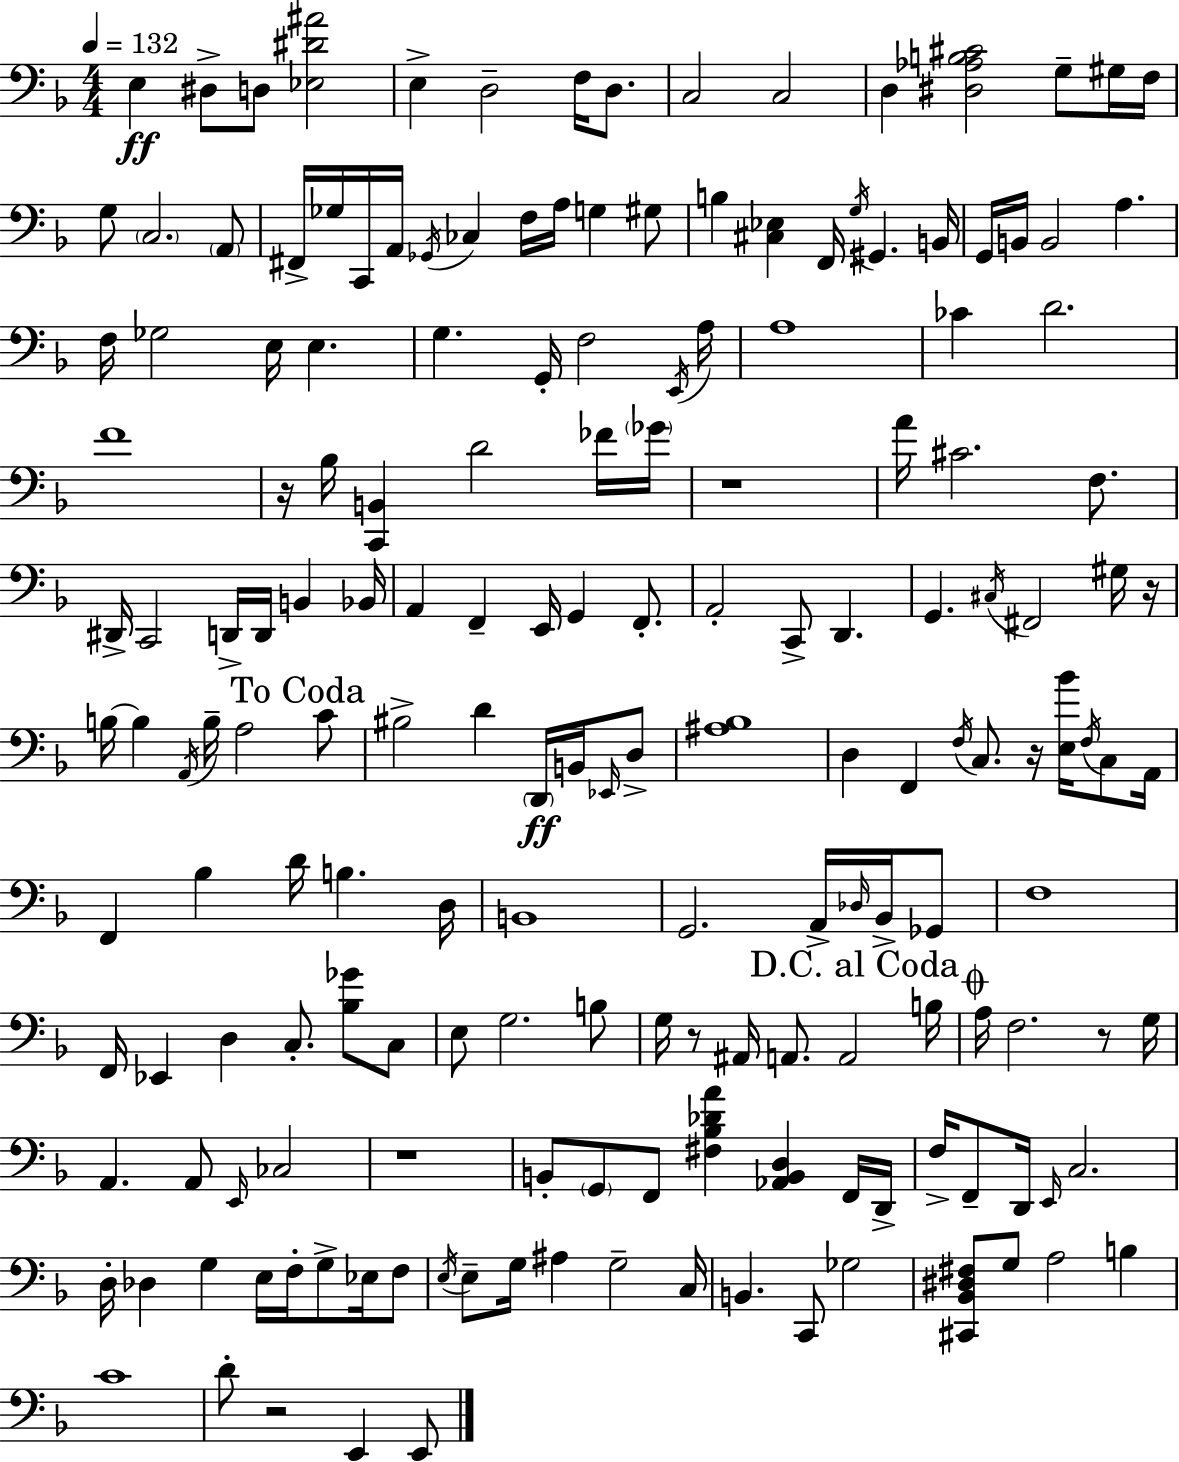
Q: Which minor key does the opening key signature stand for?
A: D minor